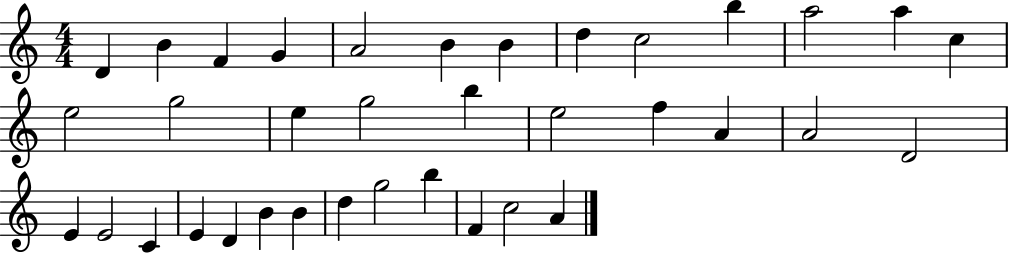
{
  \clef treble
  \numericTimeSignature
  \time 4/4
  \key c \major
  d'4 b'4 f'4 g'4 | a'2 b'4 b'4 | d''4 c''2 b''4 | a''2 a''4 c''4 | \break e''2 g''2 | e''4 g''2 b''4 | e''2 f''4 a'4 | a'2 d'2 | \break e'4 e'2 c'4 | e'4 d'4 b'4 b'4 | d''4 g''2 b''4 | f'4 c''2 a'4 | \break \bar "|."
}